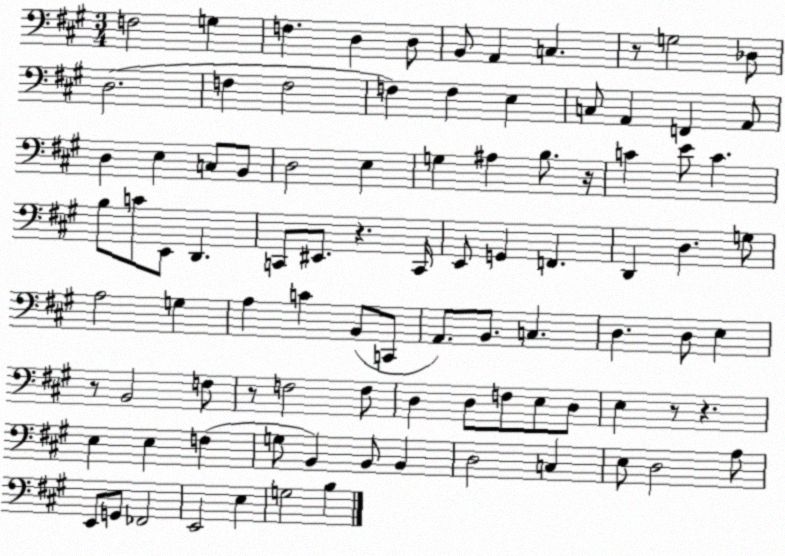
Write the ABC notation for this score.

X:1
T:
M:3/4
L:1/8
K:A clef=bass
=F,4 =G,2 | =F,3 D,2 D, | B,, A,,2 =C,3 | z =G,4 _D, |
(D,6 | =F,2 =F,4 | =F,2) =F,2 E,2 | =C, A,,2 =F,,2 A,, |
D,2 E,2 =C, B,, | D,4 E,2 | =G,2 ^A,2 B,3/2 z/2 | =C2 E =C3 |
B, =C E,, D,,3 | =C,, ^E,,3/2 z3 =C,,/2 | E,, =G,,2 =F,,3 | D,,2 D,3 =G, |
A,4 =G,2 | A,2 =C2 (B,, =C,, | A,,3/2) B,,3/2 =C,3 | D,3 D, E,2 |
z B,,4 =F, | z =F,4 =F, | D,2 D, =F, E, D, | E,2 z z3 |
E,2 E,2 (=F,2 | =G, B,,2) B,, B,,2 | D,4 =C,2 | E, D,4 A, |
E,, =G,, _F,,4 | E,,4 E,2 | =G,4 B,2 |]